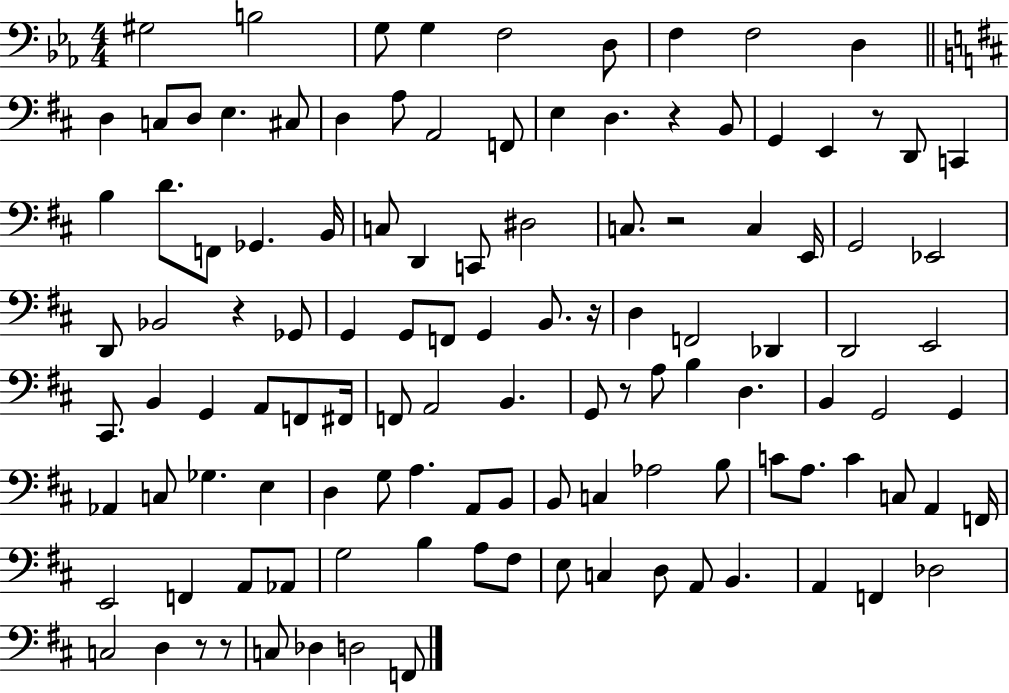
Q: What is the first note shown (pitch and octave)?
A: G#3